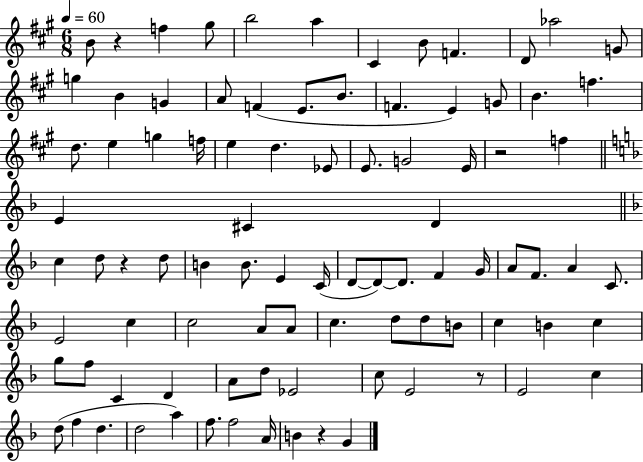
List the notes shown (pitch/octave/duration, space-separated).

B4/e R/q F5/q G#5/e B5/h A5/q C#4/q B4/e F4/q. D4/e Ab5/h G4/e G5/q B4/q G4/q A4/e F4/q E4/e. B4/e. F4/q. E4/q G4/e B4/q. F5/q. D5/e. E5/q G5/q F5/s E5/q D5/q. Eb4/e E4/e. G4/h E4/s R/h F5/q E4/q C#4/q D4/q C5/q D5/e R/q D5/e B4/q B4/e. E4/q C4/s D4/e D4/e D4/e. F4/q G4/s A4/e F4/e. A4/q C4/e. E4/h C5/q C5/h A4/e A4/e C5/q. D5/e D5/e B4/e C5/q B4/q C5/q G5/e F5/e C4/q D4/q A4/e D5/e Eb4/h C5/e E4/h R/e E4/h C5/q D5/e F5/q D5/q. D5/h A5/q F5/e. F5/h A4/s B4/q R/q G4/q